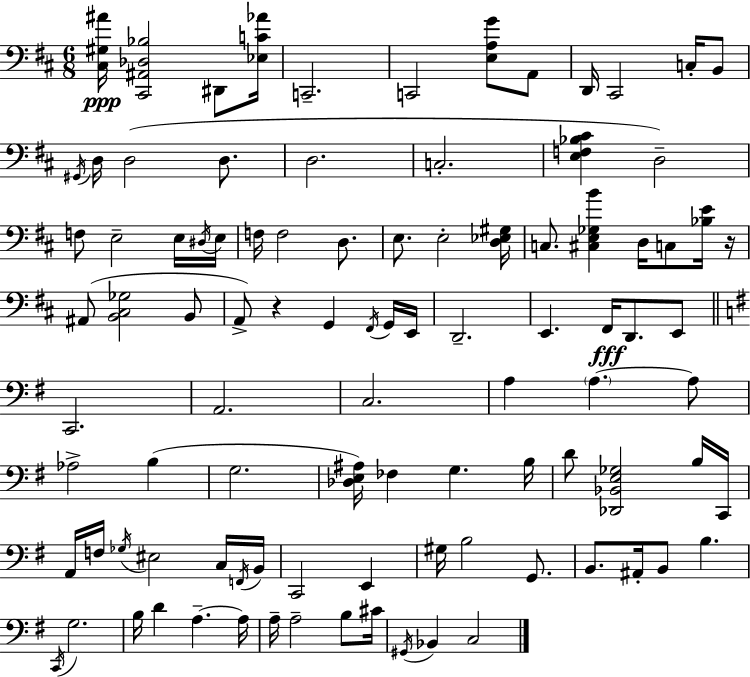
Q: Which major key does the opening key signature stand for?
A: D major